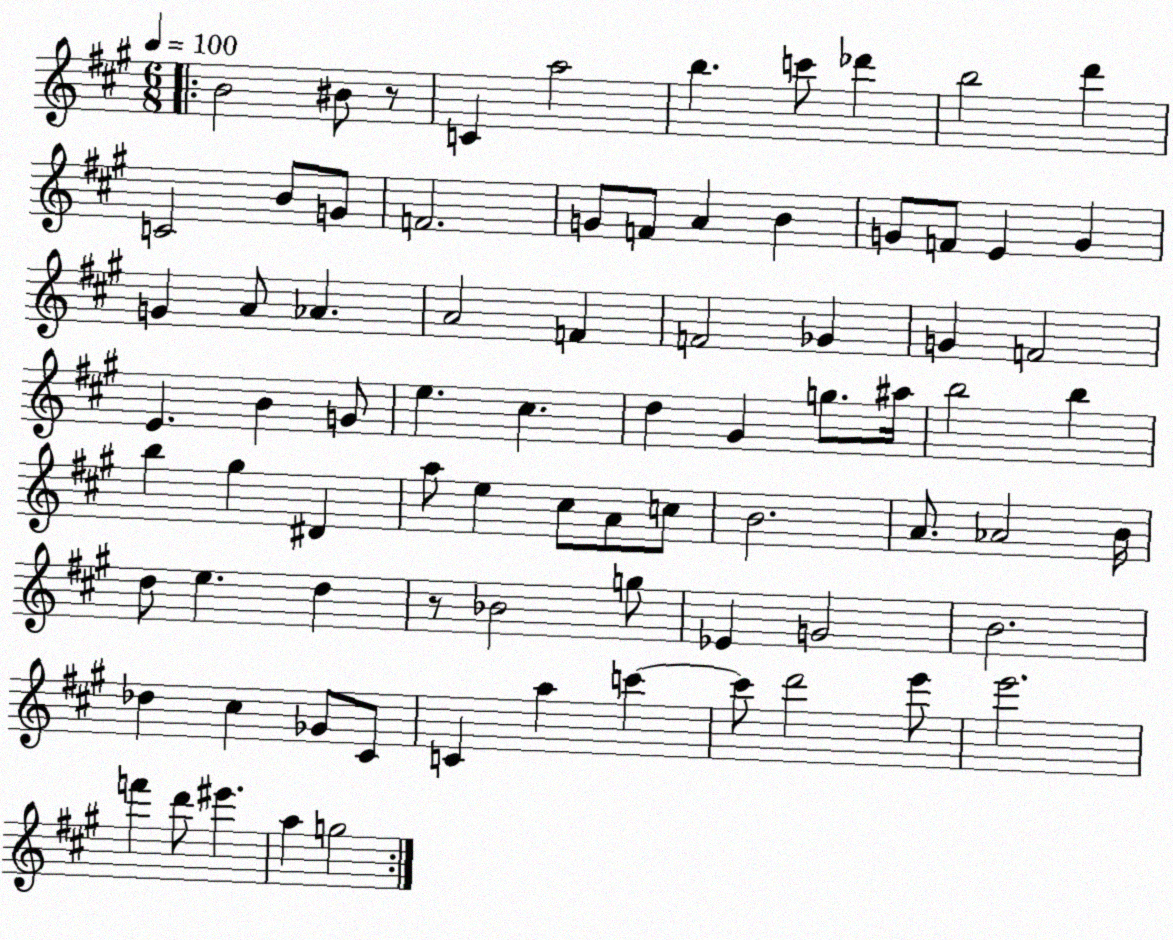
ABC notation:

X:1
T:
M:6/8
L:1/8
Q:1/4=100
K:A
|: B4 ^B z | =C2 a4 | b3 =c' _d'2 | b4 d'2 |
=C4 B =G | =F6 | =G =F A2 B2 | =G =F E2 =G2 |
=G2 A _A3 | A4 =F2 | =F4 _G2 | =G2 =F4 |
E3 B2 =G | e3 c3 | d2 G2 =g3/2 ^a/2 | b4 b2 |
b2 g2 ^D2 | a e2 c A =c | B6 | A3/2 _A4 B/2 |
d e3 d2 | z _B4 =g | _E2 =G4 | B6 |
_d2 c2 _G C | =C2 a2 =c'2- | =c' d'4 e' | e'6 |
=f'2 d' ^e'3 | a2 =g4 :|